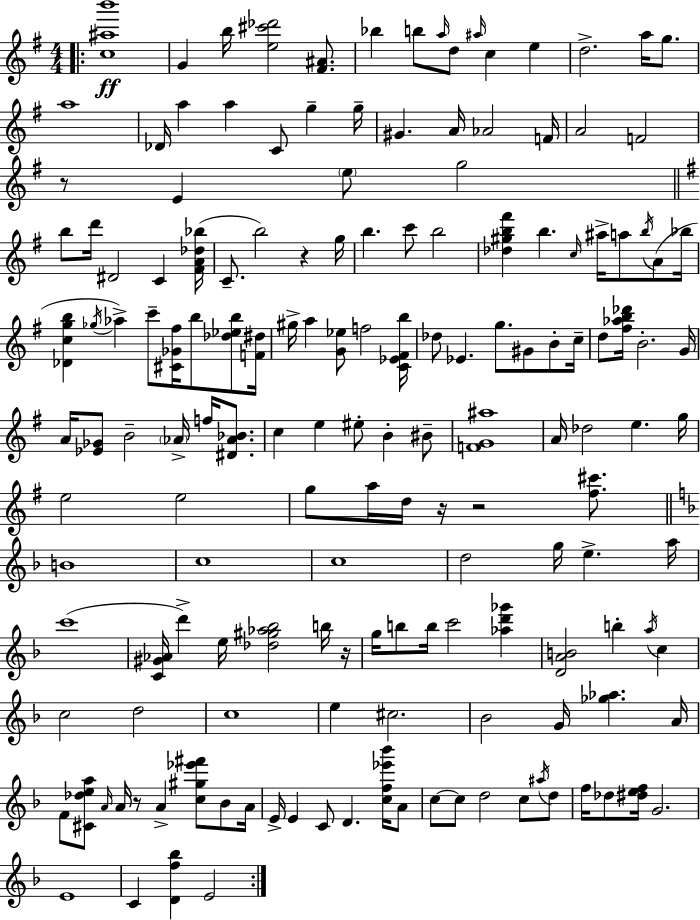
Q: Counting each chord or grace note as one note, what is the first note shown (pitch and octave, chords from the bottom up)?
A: [C5,A#5,B6]